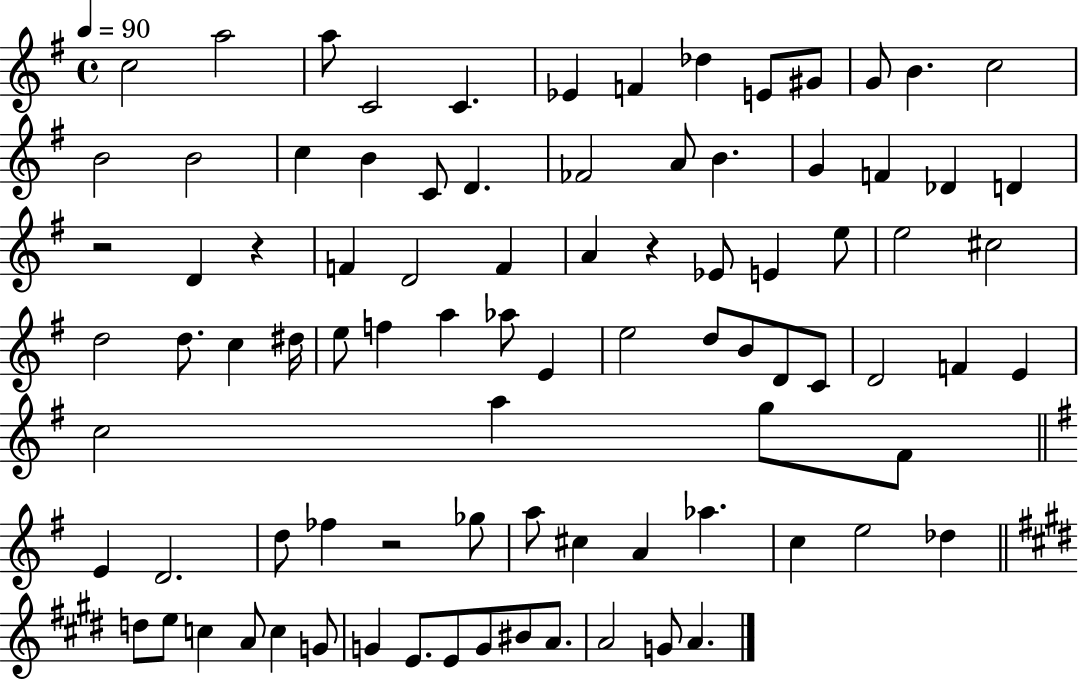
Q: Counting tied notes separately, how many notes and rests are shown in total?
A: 88